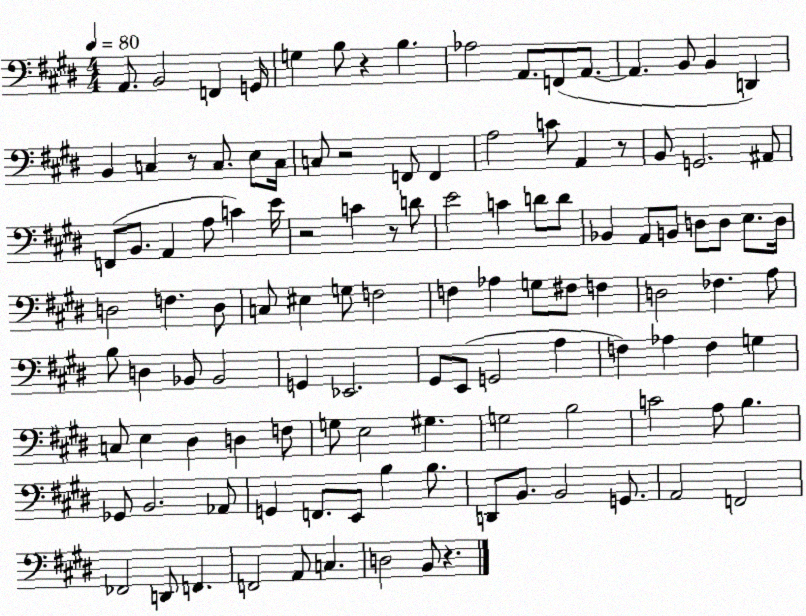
X:1
T:
M:4/4
L:1/8
Q:1/4=80
K:E clef=bass
A,,3/2 B,,4 =F,,2 =G,,/2 | =G,2 B, z2 B,3 | _A,4 =A,,3/2 (=F,, =A,,3/2- | A,,3 B,, B,,2 =D,,2) |
B,,2 =C,2 z =C,3/2 E, =C,/2 | =C, z4 =F,, =F,,2 | A,4 =C A,,2 z | B,, =G,,6 ^A,, |
(=F,, B,,3/2 A,,2 A, =C2) E/2 | z4 =C2 z =D | E4 =C2 =D =D | _B,,2 A,, =B,, =D, =D, E,3/2 =D,/2 |
=D,4 =F,3 =D, | =C, ^E,2 =G, =F,4 | =F,2 _A,2 =G, ^F, =F,2 | =D,4 _F,3 A, |
B, =D,2 _B,, _B,,4 | =G,,2 _E,,6 | G,, (E,, =G,,4 A,2 | =F,2) _A,2 =F,2 =G,2 |
=C, E,2 D,2 =D,2 =F, | =G, E,4 ^G,3 | =G,4 B,4 | =C4 A, B,3 |
_G,, B,,6 _A,, | =G,,2 =F,,3/2 E,, B,2 B,3/2 | =D,, B,,3/2 B,,4 =G,,3/2 | A,,4 =F,,4 |
_F,,4 =D,, =F,,3 | =F,,4 A,, =C,3 | =D,4 B,, z3 |]